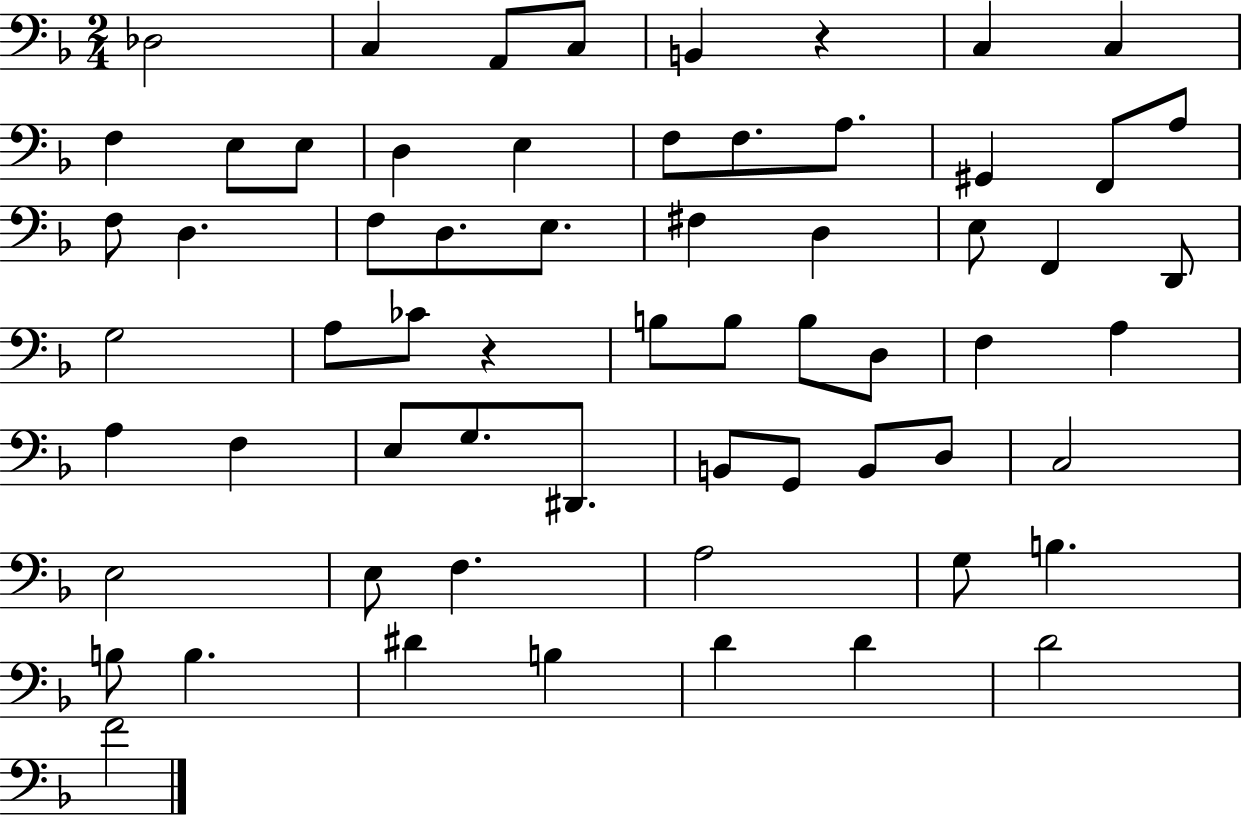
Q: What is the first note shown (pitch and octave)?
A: Db3